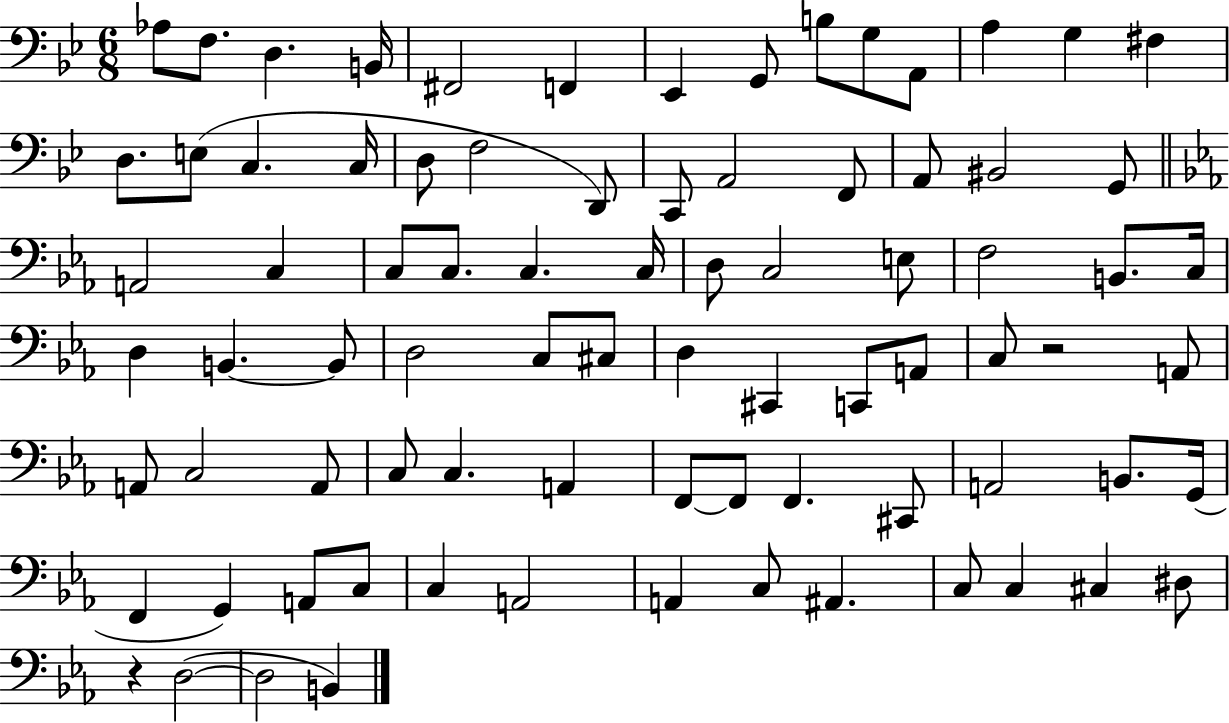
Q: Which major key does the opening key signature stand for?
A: Bb major